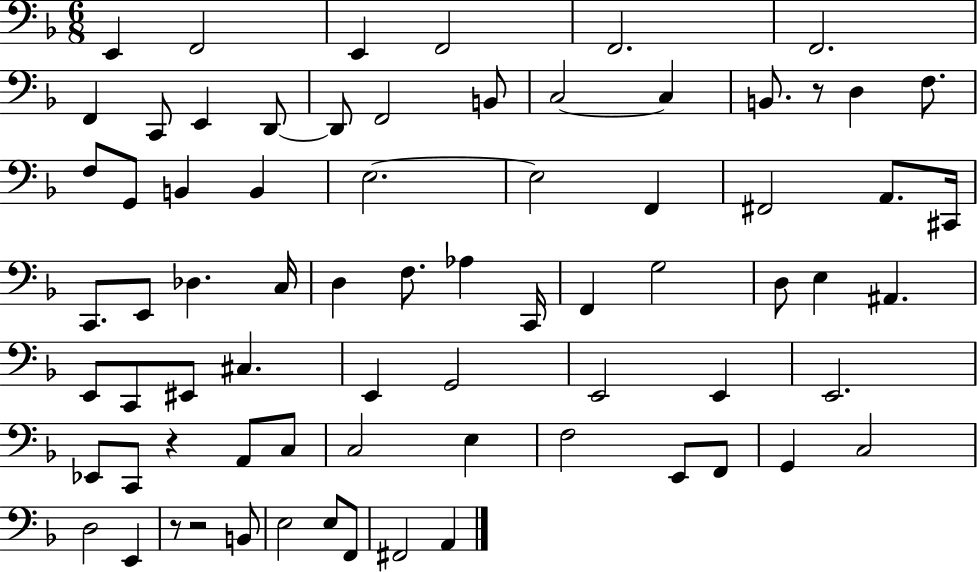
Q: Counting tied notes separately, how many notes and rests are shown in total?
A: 73